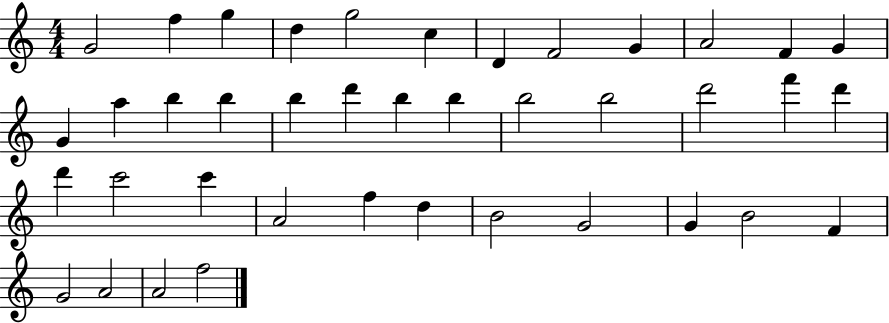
G4/h F5/q G5/q D5/q G5/h C5/q D4/q F4/h G4/q A4/h F4/q G4/q G4/q A5/q B5/q B5/q B5/q D6/q B5/q B5/q B5/h B5/h D6/h F6/q D6/q D6/q C6/h C6/q A4/h F5/q D5/q B4/h G4/h G4/q B4/h F4/q G4/h A4/h A4/h F5/h